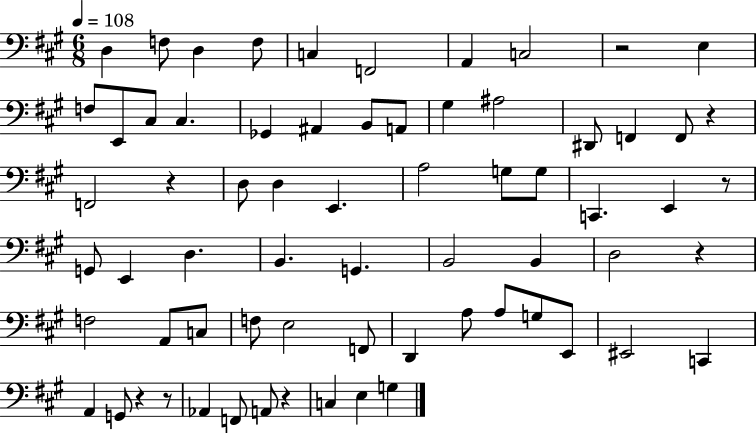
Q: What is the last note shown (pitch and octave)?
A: G3